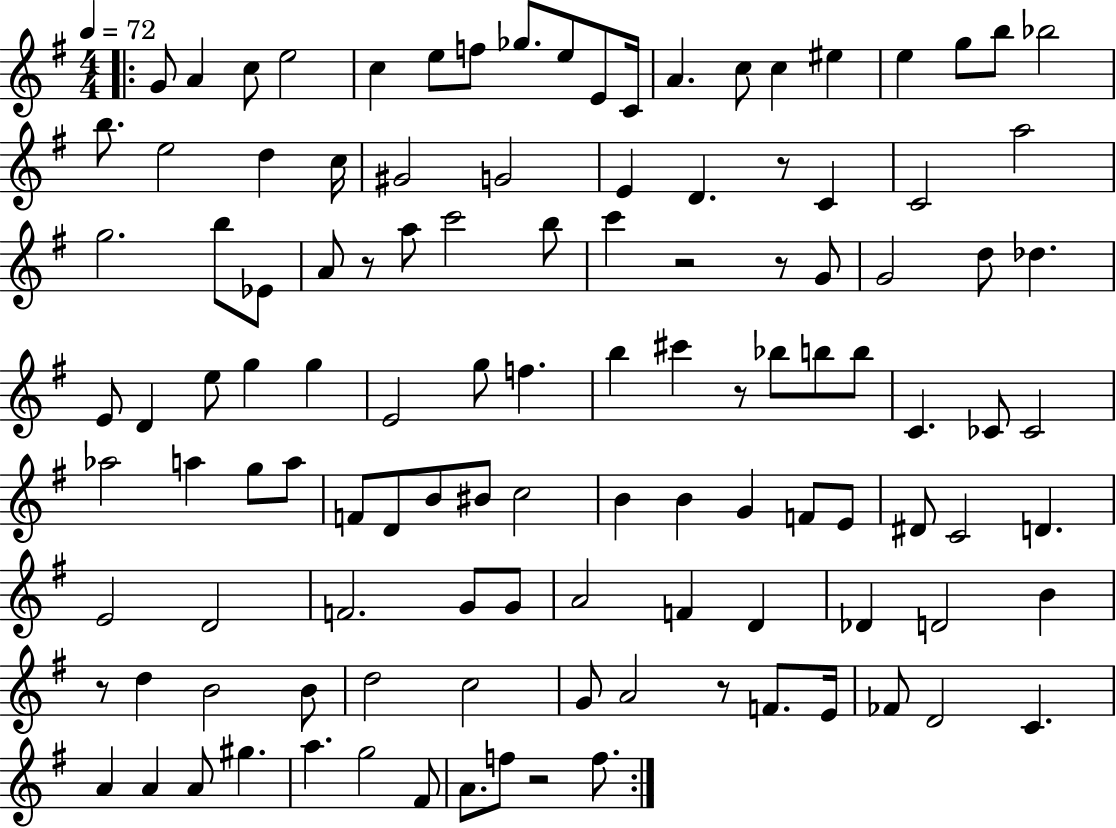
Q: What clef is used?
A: treble